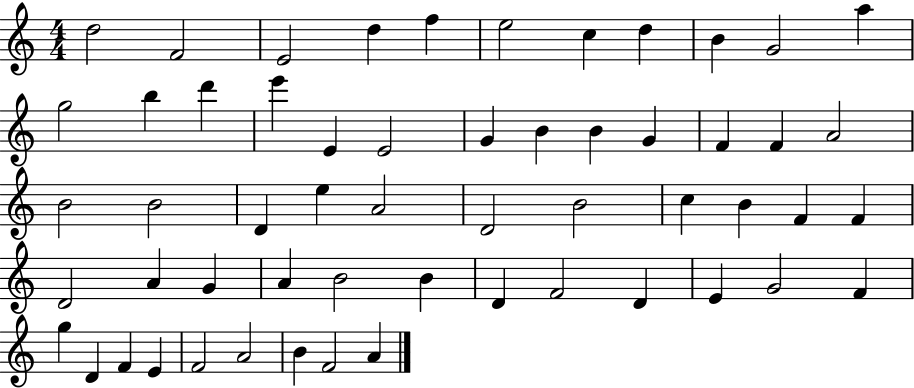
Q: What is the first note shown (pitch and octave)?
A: D5